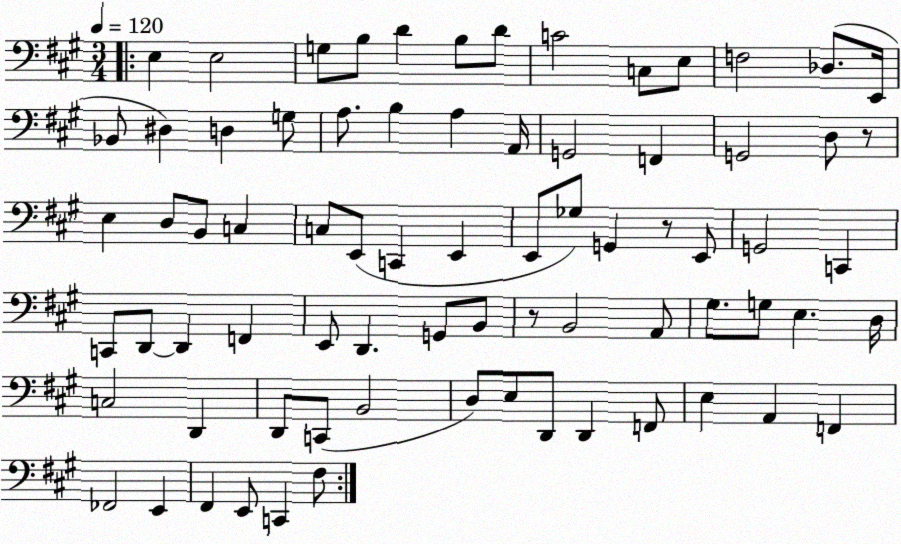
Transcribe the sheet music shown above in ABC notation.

X:1
T:
M:3/4
L:1/8
Q:1/4=120
K:A clef=bass
|: E,2 E,4 | =G, B, D2 B, D | =C4 =C, E, | =F,4 (_D,3/2 E,,/2 |
_B,, ^D,2) =D,2 =G, | A,3/2 B,2 A,2 A,,/2 | =G,,4 =F,,2 | =G,,4 D, z |
E,2 D, B,, =C,2 | =C, (E,, =C,,2 E,,2 | E,, _G,) =G,,2 z E,, | =G,,4 =C,,2 |
=C,, D,,- D,,2 =F,,2 | E,, D,,3 =G,, B,, | z B,,4 A,, | G,3/2 =G, E,3 D,/2 |
=C,4 D,,2 | D,, (=C,, B,,4 | D,) E, D,, D,,2 =F,, | E,2 A,,2 =F,,2 |
_F,,4 E,,2 | F,,2 E,, =C,,2 F, :|